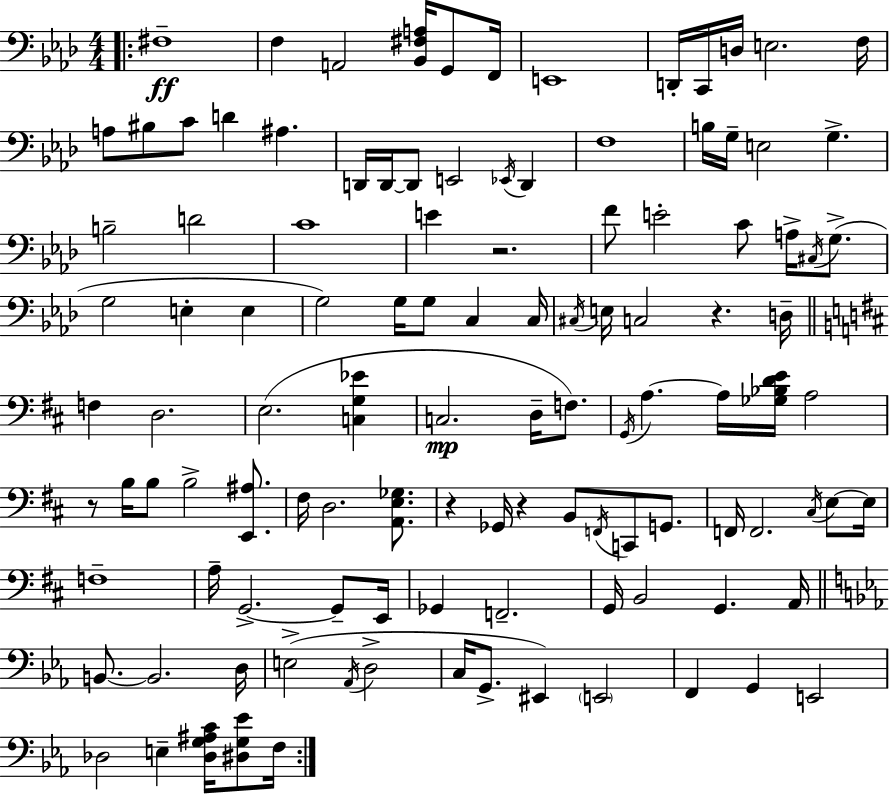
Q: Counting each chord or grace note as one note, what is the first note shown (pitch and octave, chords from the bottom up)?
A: F#3